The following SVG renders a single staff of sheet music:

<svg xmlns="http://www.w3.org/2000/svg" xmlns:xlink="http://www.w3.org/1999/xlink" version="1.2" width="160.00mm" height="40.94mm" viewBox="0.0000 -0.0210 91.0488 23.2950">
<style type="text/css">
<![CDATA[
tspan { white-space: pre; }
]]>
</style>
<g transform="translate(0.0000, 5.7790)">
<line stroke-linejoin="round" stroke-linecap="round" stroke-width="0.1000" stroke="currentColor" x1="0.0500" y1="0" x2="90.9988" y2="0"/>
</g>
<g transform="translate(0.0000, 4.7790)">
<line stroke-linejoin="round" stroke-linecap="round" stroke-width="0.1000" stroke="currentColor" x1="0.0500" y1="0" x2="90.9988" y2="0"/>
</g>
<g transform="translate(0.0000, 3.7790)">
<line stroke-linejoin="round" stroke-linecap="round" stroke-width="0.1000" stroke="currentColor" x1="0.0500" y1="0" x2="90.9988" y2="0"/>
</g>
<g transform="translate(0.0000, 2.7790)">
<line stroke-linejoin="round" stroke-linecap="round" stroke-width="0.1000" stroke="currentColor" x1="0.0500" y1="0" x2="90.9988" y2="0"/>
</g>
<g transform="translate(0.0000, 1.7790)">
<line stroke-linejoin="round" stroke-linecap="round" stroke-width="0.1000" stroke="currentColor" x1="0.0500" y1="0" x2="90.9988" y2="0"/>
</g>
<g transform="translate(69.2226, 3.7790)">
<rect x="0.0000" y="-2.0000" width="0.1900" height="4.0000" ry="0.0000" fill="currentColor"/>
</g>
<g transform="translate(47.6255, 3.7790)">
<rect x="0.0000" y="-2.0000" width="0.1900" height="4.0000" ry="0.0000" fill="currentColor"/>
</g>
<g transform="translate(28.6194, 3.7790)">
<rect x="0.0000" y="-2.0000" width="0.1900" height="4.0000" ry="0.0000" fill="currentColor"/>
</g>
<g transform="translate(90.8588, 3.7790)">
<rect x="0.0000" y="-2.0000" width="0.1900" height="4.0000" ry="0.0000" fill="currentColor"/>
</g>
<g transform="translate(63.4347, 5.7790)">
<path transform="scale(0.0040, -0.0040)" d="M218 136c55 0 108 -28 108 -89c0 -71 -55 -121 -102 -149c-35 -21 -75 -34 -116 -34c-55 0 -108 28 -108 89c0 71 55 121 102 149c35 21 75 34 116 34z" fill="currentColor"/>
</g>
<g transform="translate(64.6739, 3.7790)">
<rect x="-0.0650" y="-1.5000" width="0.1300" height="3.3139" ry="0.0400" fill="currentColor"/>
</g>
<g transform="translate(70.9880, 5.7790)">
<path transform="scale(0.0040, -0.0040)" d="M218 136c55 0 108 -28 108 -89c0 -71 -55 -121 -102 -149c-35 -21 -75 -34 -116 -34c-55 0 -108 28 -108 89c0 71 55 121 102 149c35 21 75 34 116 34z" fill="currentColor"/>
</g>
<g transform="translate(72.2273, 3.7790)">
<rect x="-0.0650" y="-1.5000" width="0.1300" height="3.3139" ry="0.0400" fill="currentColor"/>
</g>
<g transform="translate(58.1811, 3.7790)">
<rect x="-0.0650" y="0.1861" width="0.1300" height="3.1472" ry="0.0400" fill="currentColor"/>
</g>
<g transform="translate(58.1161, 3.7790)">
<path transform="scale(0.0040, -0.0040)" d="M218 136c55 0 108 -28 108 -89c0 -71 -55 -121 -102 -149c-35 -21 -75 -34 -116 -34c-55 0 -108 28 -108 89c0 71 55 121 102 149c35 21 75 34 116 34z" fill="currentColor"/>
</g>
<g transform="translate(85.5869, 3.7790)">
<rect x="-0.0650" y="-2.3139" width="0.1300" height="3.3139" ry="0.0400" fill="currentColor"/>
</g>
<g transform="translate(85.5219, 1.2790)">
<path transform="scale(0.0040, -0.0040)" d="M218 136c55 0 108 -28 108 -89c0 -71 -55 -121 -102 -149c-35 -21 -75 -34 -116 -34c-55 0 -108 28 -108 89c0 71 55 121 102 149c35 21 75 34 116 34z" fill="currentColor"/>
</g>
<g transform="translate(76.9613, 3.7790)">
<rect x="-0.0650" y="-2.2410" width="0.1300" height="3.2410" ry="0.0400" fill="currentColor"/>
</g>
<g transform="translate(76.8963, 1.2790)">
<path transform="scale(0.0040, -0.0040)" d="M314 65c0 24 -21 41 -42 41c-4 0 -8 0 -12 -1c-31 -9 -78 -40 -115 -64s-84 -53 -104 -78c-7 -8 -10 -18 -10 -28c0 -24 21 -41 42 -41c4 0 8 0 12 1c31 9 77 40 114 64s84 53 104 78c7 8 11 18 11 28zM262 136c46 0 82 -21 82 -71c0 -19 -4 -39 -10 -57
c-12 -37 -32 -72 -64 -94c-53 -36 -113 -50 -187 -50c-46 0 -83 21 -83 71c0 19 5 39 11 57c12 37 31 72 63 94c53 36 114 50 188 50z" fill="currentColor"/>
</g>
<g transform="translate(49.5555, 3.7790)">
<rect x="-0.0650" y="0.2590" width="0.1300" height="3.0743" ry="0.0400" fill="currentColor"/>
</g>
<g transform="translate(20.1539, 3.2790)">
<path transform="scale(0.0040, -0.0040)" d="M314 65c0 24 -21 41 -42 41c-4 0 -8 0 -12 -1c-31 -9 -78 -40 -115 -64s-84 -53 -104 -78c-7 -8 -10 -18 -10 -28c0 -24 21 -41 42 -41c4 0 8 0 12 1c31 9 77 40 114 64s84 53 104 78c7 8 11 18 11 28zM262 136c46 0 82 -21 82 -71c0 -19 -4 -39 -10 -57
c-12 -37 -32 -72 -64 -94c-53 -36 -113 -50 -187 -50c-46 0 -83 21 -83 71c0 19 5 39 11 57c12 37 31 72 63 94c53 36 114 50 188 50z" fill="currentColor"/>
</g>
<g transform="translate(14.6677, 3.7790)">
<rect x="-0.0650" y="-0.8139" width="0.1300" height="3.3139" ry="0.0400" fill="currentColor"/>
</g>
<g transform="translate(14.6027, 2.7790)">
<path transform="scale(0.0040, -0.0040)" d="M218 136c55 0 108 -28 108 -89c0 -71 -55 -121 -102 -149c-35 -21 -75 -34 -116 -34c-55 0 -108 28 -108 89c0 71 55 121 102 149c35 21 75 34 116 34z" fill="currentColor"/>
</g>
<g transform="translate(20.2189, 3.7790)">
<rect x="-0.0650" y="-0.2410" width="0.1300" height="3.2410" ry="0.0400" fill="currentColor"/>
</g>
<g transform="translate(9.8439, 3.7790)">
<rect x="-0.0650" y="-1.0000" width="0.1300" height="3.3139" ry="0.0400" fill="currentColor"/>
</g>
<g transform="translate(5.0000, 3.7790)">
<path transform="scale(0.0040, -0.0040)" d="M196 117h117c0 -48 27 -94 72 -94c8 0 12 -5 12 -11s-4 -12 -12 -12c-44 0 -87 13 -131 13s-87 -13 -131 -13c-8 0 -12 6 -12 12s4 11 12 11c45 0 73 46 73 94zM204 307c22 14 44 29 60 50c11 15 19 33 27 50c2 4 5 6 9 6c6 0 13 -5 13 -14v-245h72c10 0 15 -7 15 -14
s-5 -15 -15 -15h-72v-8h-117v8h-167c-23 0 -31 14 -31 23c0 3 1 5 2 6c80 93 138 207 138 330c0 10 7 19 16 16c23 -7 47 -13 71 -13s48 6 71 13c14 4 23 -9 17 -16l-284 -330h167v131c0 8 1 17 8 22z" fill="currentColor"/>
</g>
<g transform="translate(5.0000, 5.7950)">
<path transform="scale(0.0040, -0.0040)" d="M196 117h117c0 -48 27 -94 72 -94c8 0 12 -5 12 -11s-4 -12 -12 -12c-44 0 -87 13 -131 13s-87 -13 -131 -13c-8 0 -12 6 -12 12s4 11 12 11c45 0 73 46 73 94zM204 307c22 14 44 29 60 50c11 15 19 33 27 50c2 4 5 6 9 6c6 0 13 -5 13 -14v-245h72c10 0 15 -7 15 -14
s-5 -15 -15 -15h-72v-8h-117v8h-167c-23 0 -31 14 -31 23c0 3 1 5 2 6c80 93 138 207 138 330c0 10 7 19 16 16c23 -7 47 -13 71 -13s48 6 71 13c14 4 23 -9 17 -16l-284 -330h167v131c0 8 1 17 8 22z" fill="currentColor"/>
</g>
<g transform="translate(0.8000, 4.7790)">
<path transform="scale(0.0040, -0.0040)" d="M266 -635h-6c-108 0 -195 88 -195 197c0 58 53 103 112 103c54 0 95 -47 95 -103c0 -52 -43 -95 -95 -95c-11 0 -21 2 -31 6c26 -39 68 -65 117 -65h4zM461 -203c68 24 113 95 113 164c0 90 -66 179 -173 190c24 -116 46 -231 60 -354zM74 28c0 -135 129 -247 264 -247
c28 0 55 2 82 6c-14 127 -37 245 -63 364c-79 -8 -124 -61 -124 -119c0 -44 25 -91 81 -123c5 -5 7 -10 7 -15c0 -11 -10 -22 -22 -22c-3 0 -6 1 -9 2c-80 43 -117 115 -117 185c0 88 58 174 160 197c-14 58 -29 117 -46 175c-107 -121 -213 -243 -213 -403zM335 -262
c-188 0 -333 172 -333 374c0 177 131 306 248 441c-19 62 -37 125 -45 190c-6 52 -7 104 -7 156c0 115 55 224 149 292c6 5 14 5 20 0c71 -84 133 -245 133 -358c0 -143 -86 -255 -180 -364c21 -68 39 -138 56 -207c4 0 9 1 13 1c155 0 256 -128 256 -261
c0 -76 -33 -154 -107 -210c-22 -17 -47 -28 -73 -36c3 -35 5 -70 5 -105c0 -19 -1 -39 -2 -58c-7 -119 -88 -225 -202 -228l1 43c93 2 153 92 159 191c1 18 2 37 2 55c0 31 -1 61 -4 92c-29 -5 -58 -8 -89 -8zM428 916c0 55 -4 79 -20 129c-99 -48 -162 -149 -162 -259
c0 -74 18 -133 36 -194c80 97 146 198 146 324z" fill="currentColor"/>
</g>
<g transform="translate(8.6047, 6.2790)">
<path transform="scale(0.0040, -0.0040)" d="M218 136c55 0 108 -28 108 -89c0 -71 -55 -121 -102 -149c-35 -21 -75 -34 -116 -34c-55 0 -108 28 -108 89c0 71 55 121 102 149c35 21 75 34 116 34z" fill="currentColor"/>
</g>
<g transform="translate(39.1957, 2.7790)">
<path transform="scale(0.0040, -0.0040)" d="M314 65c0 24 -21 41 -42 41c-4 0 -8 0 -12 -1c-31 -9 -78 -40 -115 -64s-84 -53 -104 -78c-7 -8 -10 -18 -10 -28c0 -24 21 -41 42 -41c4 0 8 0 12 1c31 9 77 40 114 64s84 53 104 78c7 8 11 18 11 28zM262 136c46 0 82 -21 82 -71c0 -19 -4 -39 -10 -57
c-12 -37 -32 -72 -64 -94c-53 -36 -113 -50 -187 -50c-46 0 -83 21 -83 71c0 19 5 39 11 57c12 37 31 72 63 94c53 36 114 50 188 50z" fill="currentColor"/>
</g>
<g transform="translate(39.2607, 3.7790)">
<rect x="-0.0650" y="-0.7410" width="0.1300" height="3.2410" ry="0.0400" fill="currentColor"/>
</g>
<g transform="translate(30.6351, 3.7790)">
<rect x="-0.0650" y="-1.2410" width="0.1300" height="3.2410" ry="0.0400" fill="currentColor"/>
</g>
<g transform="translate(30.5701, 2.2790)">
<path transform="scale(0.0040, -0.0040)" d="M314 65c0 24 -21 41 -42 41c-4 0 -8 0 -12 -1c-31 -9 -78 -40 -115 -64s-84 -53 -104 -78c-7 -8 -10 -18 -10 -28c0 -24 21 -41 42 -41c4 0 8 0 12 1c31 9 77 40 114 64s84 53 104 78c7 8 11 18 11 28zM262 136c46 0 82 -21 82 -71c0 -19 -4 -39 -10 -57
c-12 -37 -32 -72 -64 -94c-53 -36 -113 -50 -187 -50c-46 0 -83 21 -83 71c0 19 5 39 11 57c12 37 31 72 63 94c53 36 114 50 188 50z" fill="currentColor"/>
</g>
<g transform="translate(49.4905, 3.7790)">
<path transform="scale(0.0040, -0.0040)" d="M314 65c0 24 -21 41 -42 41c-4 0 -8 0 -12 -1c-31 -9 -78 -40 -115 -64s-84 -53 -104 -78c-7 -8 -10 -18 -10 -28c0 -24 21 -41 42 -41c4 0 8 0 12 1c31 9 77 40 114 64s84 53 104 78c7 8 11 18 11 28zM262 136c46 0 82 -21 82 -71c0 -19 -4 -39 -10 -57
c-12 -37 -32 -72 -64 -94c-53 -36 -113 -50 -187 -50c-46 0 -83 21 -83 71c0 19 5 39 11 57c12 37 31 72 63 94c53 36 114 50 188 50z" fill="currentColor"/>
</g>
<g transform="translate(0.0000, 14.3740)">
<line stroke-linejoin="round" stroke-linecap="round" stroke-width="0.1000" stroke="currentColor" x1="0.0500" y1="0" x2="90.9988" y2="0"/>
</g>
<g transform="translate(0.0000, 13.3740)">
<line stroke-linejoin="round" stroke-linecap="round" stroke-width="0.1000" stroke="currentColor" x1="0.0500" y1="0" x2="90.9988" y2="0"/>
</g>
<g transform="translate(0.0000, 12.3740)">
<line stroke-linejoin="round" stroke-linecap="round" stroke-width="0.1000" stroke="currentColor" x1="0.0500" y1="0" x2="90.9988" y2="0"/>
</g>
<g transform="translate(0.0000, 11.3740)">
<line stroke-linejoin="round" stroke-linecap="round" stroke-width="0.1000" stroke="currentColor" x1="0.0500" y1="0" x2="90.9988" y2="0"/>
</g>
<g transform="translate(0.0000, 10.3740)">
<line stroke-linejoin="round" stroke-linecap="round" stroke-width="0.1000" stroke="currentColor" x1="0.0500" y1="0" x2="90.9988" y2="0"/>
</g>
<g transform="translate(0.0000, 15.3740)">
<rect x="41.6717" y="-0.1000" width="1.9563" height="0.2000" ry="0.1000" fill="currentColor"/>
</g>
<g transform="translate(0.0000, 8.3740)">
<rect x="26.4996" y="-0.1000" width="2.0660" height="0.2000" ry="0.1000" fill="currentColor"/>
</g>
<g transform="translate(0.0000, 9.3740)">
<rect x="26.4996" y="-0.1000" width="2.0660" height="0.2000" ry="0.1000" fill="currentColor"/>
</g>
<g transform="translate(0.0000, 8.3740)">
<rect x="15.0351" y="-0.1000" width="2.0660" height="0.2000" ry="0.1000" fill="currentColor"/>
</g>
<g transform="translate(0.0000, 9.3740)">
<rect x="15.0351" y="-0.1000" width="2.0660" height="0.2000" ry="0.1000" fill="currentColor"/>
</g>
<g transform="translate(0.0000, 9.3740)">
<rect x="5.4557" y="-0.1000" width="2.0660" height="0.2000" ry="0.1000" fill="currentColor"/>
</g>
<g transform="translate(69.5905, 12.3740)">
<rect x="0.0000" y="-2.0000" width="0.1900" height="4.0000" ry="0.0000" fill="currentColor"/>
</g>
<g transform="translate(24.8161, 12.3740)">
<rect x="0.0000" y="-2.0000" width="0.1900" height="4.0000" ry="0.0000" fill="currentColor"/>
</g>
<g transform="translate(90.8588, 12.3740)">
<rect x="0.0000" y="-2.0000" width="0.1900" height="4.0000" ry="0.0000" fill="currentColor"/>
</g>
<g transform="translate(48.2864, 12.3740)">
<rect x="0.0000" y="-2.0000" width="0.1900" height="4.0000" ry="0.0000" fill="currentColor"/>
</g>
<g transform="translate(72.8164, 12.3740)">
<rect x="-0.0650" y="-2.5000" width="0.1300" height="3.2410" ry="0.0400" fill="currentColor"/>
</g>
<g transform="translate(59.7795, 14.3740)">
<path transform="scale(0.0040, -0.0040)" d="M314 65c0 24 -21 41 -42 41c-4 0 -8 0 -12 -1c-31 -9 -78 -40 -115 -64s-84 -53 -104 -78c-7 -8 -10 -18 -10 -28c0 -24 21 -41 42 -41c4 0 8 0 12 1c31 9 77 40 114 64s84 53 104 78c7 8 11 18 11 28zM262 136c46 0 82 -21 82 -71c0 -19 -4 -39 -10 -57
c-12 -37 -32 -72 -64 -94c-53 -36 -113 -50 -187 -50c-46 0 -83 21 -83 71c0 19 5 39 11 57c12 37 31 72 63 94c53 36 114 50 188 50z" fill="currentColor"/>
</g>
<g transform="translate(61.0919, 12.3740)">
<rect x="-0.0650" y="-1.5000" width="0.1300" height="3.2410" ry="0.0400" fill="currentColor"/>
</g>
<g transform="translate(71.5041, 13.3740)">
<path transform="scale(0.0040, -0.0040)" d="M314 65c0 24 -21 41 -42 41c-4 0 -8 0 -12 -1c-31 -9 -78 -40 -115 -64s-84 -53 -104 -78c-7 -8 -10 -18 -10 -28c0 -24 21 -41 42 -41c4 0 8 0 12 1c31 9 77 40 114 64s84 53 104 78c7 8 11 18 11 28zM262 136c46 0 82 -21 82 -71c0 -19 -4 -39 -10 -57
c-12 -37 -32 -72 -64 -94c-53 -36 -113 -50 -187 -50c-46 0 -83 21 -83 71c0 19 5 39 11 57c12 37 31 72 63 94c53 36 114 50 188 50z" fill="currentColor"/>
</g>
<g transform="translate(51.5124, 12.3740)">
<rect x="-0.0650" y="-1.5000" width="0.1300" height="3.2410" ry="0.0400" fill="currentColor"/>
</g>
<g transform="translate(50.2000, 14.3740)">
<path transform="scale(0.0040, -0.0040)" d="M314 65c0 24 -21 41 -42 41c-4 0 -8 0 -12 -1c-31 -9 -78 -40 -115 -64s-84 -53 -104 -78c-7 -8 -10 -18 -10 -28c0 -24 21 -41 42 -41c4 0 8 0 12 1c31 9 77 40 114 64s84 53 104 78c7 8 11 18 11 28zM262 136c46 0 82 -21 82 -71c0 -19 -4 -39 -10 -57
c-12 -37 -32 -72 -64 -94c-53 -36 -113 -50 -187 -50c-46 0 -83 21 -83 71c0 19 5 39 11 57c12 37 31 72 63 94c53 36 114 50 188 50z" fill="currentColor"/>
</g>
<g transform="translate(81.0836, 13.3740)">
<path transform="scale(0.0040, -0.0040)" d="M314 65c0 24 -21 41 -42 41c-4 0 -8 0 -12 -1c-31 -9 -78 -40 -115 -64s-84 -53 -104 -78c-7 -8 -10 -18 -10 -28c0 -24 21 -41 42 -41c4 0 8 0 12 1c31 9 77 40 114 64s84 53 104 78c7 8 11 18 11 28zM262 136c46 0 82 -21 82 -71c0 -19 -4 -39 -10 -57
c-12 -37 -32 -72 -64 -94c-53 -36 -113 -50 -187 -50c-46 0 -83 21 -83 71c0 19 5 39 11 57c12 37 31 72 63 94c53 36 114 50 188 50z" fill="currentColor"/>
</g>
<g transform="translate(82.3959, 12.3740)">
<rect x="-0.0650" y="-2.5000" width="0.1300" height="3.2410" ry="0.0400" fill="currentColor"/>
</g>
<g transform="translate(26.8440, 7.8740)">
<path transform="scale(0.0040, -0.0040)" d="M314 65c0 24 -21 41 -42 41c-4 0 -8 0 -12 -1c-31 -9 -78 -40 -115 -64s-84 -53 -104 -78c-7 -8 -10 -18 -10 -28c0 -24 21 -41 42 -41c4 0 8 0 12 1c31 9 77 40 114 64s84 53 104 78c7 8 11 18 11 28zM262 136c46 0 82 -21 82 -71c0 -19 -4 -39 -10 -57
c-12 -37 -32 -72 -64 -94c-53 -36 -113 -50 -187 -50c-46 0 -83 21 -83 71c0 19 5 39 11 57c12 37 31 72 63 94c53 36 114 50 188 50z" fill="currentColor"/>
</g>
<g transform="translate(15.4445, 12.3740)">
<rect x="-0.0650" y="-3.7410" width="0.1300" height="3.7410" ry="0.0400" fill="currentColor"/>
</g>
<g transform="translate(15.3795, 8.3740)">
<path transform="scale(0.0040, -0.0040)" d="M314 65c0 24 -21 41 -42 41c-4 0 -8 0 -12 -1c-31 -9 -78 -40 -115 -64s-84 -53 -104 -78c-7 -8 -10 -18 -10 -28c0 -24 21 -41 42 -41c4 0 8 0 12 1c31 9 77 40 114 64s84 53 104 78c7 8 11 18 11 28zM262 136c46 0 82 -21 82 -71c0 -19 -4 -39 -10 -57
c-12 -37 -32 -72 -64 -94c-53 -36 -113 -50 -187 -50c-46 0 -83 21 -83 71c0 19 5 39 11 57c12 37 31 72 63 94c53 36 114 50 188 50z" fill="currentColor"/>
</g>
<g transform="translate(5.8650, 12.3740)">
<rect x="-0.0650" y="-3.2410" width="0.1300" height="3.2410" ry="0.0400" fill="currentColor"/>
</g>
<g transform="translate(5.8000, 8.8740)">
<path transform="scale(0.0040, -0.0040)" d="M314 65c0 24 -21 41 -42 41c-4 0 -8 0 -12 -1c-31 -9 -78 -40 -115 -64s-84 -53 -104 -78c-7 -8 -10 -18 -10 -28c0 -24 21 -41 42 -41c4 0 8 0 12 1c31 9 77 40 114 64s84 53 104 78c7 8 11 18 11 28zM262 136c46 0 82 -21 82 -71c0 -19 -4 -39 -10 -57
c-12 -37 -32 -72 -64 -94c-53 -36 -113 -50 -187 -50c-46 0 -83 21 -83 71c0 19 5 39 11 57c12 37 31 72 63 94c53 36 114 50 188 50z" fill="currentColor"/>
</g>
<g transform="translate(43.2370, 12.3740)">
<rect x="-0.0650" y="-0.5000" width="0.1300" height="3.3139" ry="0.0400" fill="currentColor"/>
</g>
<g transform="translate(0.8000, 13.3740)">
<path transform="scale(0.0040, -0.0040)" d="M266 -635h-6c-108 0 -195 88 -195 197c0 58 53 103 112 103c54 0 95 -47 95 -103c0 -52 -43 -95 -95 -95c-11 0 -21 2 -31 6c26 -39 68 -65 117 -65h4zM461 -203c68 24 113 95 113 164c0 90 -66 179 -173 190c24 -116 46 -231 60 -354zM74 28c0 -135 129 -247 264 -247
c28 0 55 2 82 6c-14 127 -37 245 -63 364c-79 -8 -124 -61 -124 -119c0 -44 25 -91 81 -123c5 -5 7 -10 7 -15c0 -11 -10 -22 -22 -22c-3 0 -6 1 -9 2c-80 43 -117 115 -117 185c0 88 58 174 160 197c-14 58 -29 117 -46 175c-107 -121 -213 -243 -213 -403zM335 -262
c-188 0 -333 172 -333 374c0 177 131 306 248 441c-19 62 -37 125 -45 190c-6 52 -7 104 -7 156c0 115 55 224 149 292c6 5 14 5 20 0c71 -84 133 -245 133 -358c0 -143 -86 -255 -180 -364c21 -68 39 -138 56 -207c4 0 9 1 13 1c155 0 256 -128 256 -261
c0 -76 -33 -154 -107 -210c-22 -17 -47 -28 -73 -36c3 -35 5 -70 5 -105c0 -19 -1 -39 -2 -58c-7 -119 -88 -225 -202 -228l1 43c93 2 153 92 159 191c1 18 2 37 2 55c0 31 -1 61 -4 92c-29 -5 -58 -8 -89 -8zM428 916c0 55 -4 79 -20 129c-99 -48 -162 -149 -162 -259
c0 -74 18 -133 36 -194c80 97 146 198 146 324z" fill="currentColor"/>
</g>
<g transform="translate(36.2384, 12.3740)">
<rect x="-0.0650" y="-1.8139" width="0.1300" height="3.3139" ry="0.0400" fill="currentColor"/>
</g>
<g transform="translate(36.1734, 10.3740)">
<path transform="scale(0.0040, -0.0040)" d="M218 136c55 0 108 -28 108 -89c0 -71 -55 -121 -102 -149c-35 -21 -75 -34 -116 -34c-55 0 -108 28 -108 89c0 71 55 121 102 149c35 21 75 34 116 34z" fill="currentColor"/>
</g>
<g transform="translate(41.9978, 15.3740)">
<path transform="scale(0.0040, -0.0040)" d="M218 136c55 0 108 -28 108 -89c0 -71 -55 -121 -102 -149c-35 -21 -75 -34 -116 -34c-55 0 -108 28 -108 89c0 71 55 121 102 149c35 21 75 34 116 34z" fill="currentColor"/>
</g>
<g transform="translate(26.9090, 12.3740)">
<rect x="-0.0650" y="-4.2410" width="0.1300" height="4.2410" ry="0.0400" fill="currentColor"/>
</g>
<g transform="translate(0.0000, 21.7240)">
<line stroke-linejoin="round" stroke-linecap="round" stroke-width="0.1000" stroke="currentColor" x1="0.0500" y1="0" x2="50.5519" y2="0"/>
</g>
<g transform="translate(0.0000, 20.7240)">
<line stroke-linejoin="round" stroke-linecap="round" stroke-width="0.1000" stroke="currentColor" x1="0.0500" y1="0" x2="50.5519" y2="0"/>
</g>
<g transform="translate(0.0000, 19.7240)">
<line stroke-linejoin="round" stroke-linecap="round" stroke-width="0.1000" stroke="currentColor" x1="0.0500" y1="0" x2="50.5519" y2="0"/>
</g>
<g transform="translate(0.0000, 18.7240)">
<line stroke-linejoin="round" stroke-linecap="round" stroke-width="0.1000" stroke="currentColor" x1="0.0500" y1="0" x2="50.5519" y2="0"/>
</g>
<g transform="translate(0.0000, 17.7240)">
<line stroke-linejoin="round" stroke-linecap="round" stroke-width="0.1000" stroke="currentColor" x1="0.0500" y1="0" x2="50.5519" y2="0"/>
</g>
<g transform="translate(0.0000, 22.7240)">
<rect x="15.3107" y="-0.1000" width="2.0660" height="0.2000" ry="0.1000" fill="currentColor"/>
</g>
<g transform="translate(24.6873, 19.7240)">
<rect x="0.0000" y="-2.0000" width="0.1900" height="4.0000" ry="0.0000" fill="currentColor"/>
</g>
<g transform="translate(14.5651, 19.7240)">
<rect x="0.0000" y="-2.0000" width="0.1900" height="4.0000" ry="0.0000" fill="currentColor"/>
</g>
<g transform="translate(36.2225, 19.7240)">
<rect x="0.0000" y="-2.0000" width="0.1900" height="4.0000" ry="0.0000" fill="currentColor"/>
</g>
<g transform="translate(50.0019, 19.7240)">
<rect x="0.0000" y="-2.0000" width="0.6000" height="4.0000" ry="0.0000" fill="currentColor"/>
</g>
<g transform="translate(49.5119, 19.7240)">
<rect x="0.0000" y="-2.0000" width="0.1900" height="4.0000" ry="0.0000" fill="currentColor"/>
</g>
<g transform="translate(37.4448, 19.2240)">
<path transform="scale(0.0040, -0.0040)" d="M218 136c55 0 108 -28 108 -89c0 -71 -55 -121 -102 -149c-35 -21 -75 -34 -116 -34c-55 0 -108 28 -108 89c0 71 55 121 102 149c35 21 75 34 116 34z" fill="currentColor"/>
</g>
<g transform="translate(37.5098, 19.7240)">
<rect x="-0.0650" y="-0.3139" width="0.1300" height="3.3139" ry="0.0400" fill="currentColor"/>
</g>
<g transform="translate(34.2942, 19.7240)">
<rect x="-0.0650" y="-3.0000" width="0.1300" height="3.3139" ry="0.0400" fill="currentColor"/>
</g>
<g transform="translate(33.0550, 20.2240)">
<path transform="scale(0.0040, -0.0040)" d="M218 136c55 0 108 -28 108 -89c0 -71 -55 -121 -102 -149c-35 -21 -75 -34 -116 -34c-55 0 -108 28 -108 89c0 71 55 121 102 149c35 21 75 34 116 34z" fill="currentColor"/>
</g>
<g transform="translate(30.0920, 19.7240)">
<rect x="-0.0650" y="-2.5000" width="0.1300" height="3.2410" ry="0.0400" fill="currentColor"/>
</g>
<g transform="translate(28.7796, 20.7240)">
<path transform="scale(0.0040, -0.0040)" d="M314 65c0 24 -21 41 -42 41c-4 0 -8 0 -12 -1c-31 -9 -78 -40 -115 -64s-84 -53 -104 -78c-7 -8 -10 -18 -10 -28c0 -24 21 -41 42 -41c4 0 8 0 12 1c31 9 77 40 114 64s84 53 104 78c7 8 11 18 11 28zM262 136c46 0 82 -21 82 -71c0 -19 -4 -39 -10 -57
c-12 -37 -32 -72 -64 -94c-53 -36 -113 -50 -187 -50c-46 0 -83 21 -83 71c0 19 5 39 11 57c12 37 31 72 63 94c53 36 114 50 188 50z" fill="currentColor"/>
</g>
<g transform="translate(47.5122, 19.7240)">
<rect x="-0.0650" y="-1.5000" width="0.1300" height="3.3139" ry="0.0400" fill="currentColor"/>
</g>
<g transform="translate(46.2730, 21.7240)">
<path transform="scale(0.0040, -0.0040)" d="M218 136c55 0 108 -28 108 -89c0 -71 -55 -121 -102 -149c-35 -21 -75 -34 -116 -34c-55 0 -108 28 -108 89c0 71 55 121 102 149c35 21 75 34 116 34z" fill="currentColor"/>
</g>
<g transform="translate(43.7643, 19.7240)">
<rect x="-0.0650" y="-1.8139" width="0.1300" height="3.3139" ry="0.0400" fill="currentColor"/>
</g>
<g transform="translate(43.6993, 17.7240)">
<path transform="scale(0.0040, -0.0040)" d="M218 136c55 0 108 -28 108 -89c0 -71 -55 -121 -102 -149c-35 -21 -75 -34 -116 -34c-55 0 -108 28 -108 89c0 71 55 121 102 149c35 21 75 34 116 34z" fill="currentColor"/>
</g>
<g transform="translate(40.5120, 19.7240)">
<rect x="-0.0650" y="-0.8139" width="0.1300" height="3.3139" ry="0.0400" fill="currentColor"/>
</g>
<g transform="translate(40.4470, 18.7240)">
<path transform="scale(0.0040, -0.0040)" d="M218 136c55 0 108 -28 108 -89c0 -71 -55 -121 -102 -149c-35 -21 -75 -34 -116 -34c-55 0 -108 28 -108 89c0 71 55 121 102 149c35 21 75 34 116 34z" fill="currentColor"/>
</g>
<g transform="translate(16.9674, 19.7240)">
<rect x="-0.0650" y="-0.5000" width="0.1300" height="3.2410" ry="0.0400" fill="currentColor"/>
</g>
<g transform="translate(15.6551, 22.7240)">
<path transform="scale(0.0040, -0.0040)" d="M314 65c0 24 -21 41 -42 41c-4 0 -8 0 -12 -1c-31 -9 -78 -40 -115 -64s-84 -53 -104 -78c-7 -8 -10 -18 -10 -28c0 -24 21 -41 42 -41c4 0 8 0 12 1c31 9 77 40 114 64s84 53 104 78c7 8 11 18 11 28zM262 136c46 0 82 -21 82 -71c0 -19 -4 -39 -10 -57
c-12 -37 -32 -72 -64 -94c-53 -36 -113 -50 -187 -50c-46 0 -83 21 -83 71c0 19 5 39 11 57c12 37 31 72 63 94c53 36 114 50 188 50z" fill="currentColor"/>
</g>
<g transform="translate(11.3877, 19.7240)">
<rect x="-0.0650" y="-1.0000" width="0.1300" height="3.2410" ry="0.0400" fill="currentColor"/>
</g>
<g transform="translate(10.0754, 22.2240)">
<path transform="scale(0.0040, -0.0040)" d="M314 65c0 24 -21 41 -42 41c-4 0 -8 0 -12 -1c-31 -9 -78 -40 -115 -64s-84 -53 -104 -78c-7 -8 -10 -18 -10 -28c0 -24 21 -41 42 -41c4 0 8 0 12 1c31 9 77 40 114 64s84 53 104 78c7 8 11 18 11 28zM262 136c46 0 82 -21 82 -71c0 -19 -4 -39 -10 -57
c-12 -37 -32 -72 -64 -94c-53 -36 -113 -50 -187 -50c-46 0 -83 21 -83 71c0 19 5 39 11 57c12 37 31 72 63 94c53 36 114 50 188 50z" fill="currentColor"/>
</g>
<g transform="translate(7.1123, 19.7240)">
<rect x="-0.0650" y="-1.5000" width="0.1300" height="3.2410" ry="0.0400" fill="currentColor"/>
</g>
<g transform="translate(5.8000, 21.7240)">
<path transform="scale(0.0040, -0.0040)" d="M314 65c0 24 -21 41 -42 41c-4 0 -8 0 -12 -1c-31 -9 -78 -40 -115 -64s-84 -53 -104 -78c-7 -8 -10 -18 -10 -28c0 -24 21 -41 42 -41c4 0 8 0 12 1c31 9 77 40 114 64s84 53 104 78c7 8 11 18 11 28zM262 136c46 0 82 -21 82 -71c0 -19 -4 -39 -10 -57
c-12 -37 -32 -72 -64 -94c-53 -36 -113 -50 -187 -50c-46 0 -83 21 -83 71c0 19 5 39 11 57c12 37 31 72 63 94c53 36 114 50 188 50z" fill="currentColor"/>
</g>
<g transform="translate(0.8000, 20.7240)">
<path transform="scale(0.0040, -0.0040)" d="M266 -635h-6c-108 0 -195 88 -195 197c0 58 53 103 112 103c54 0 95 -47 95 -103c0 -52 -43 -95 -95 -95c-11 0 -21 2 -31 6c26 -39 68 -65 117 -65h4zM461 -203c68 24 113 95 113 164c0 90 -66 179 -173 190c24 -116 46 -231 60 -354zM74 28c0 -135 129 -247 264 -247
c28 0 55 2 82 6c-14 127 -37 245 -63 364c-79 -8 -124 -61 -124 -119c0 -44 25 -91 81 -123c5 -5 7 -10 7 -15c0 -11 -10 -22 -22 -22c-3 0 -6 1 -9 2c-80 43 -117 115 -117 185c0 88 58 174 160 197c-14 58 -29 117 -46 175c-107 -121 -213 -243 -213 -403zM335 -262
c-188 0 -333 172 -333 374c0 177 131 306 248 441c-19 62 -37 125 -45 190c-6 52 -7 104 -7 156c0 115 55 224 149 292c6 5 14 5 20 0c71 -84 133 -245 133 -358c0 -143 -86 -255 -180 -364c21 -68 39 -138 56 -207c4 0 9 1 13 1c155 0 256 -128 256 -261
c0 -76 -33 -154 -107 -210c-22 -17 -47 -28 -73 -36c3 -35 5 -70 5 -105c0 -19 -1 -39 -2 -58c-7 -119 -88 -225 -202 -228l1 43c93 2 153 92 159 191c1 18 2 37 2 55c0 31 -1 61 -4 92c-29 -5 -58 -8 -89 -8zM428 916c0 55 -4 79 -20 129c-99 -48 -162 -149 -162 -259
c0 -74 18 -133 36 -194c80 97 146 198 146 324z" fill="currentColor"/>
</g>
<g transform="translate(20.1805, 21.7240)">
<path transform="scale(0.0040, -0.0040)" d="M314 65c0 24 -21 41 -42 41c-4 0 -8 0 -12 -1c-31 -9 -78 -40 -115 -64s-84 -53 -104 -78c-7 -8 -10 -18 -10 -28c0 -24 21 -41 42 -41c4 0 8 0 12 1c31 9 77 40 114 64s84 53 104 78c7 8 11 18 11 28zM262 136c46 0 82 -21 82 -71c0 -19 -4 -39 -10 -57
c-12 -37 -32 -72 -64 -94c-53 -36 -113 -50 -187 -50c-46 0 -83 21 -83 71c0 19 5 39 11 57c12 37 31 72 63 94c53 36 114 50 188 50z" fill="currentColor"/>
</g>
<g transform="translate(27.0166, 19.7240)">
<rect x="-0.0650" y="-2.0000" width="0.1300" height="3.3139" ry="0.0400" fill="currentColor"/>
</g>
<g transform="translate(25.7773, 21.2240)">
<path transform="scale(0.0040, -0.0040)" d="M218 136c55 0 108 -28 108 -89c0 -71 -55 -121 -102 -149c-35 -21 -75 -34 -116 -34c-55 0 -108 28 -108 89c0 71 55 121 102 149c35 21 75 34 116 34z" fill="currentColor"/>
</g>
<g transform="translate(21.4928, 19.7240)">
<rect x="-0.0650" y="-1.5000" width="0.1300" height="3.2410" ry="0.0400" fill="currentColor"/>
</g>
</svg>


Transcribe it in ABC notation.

X:1
T:
M:4/4
L:1/8
K:C
D2 d2 c4 | e4 d4 | B4 B2 E2 | E2 g4 g2 |
b4 c'4 | d'4 f2 C2 | E4 E4 | G4 G4 |
E4 D4 | C4 E4 | F2 G4 A2 | c2 d2 f2 E2 |]